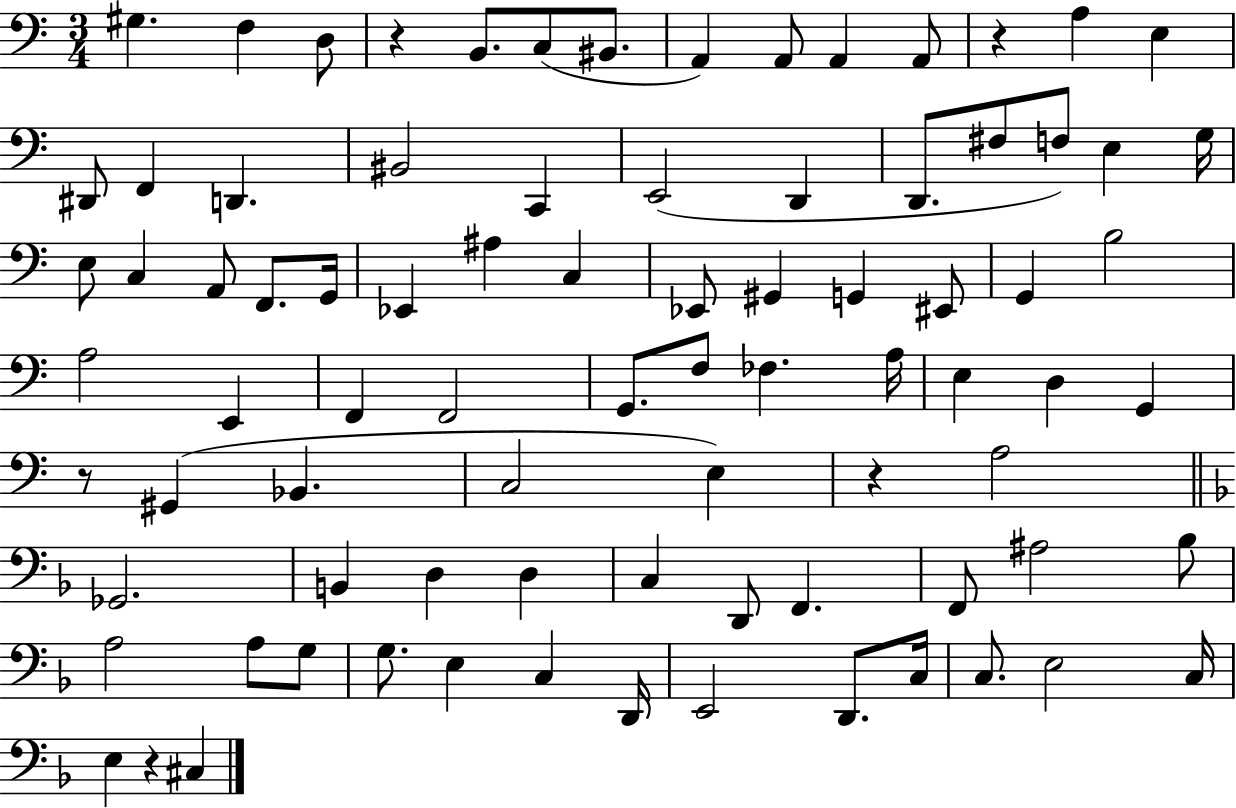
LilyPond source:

{
  \clef bass
  \numericTimeSignature
  \time 3/4
  \key c \major
  gis4. f4 d8 | r4 b,8. c8( bis,8. | a,4) a,8 a,4 a,8 | r4 a4 e4 | \break dis,8 f,4 d,4. | bis,2 c,4 | e,2( d,4 | d,8. fis8 f8) e4 g16 | \break e8 c4 a,8 f,8. g,16 | ees,4 ais4 c4 | ees,8 gis,4 g,4 eis,8 | g,4 b2 | \break a2 e,4 | f,4 f,2 | g,8. f8 fes4. a16 | e4 d4 g,4 | \break r8 gis,4( bes,4. | c2 e4) | r4 a2 | \bar "||" \break \key d \minor ges,2. | b,4 d4 d4 | c4 d,8 f,4. | f,8 ais2 bes8 | \break a2 a8 g8 | g8. e4 c4 d,16 | e,2 d,8. c16 | c8. e2 c16 | \break e4 r4 cis4 | \bar "|."
}